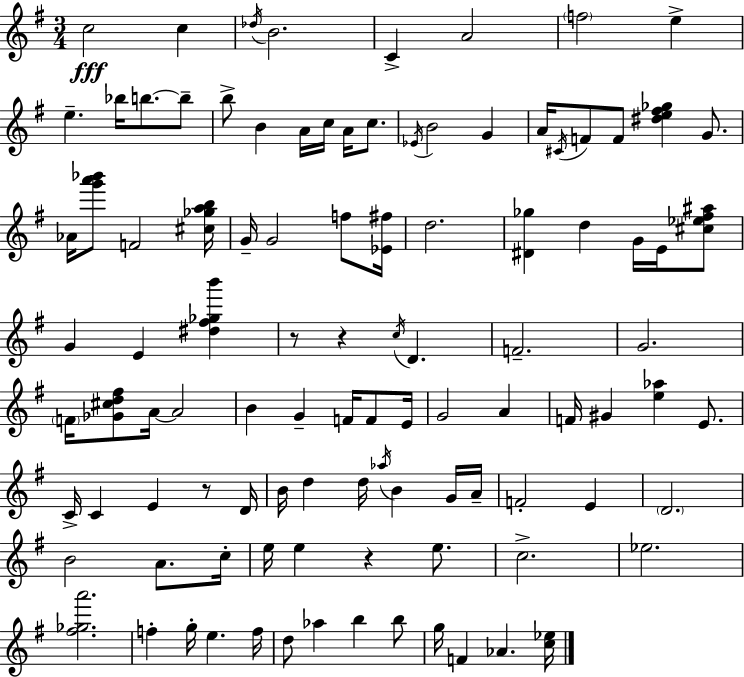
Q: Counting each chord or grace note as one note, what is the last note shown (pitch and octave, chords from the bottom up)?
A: [C5,Eb5]